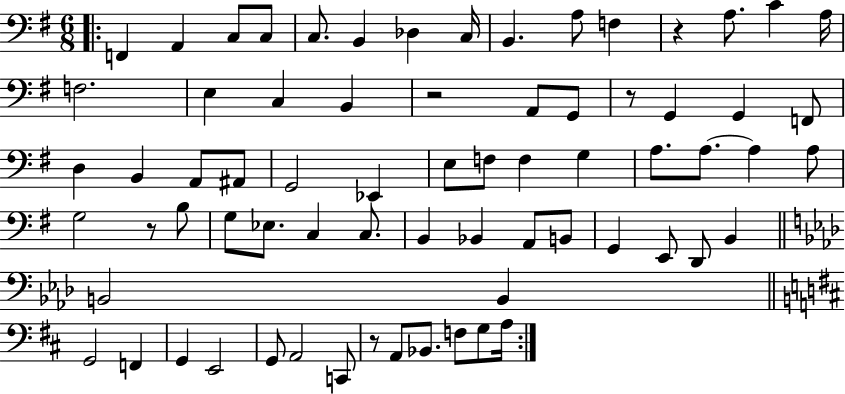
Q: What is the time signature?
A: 6/8